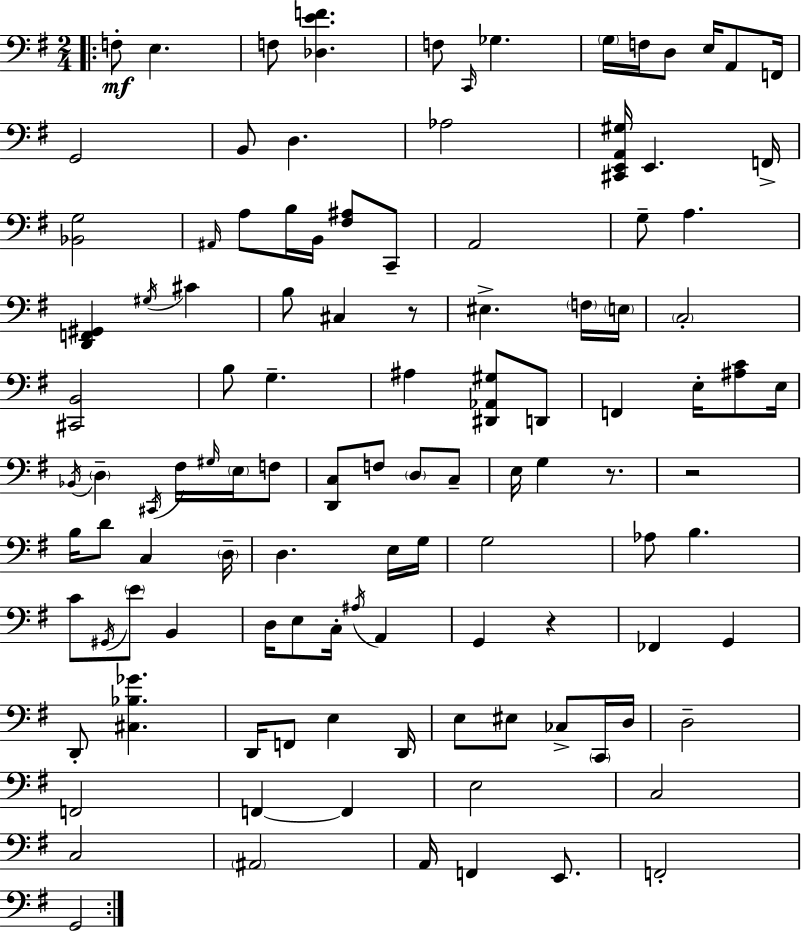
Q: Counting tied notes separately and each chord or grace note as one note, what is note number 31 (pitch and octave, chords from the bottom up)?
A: [D2,F2,G#2]